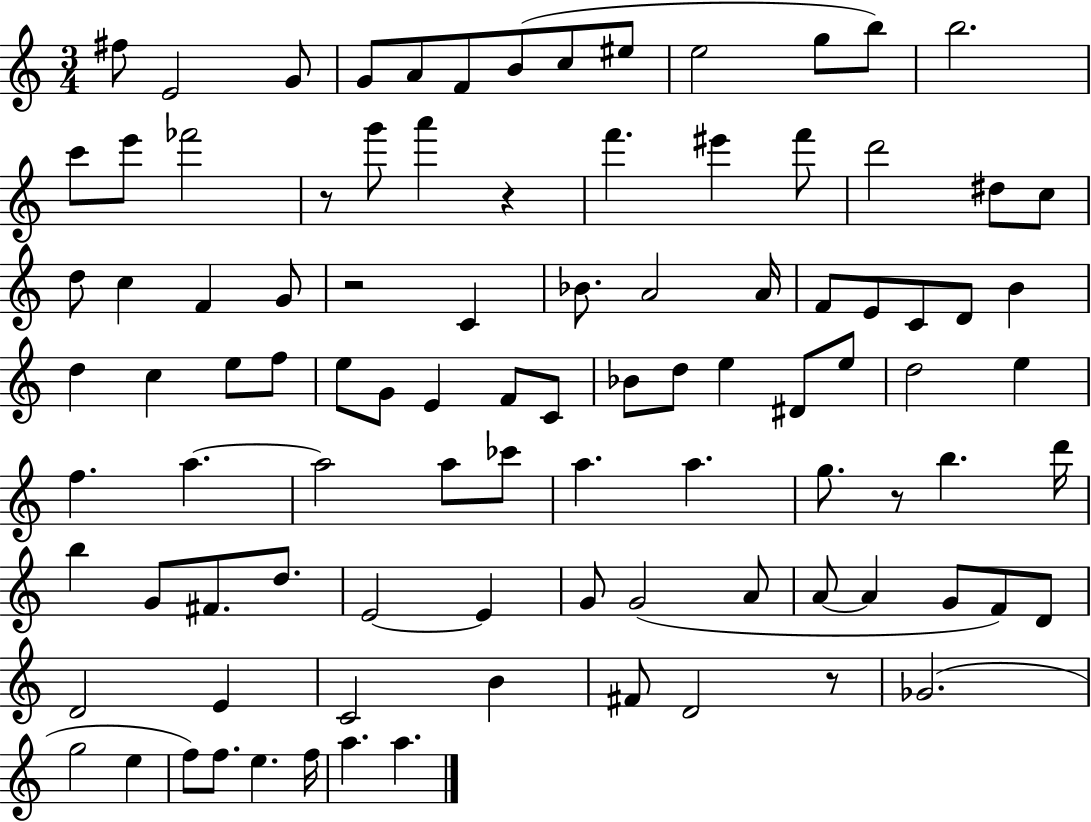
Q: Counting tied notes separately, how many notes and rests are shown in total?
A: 97